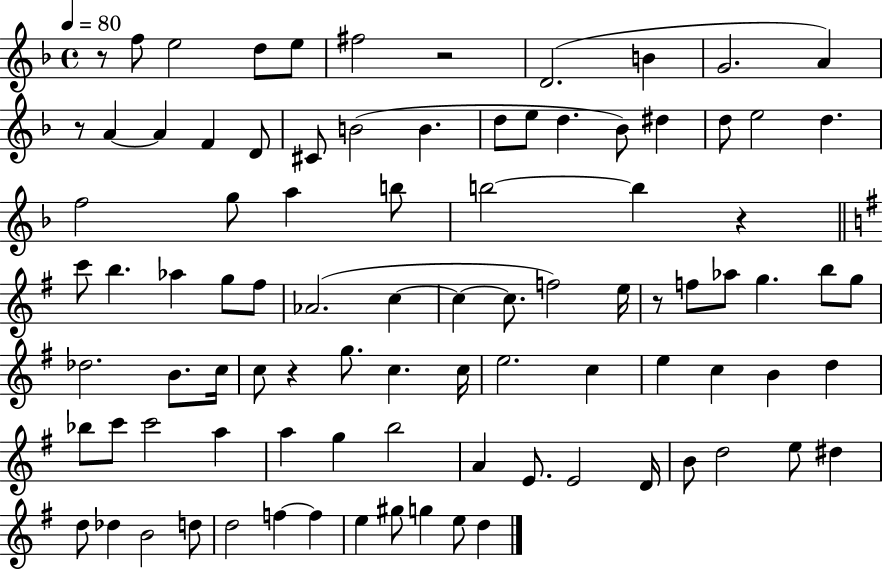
{
  \clef treble
  \time 4/4
  \defaultTimeSignature
  \key f \major
  \tempo 4 = 80
  r8 f''8 e''2 d''8 e''8 | fis''2 r2 | d'2.( b'4 | g'2. a'4) | \break r8 a'4~ a'4 f'4 d'8 | cis'8 b'2( b'4. | d''8 e''8 d''4. bes'8) dis''4 | d''8 e''2 d''4. | \break f''2 g''8 a''4 b''8 | b''2~ b''4 r4 | \bar "||" \break \key g \major c'''8 b''4. aes''4 g''8 fis''8 | aes'2.( c''4~ | c''4~ c''8. f''2) e''16 | r8 f''8 aes''8 g''4. b''8 g''8 | \break des''2. b'8. c''16 | c''8 r4 g''8. c''4. c''16 | e''2. c''4 | e''4 c''4 b'4 d''4 | \break bes''8 c'''8 c'''2 a''4 | a''4 g''4 b''2 | a'4 e'8. e'2 d'16 | b'8 d''2 e''8 dis''4 | \break d''8 des''4 b'2 d''8 | d''2 f''4~ f''4 | e''4 gis''8 g''4 e''8 d''4 | \bar "|."
}